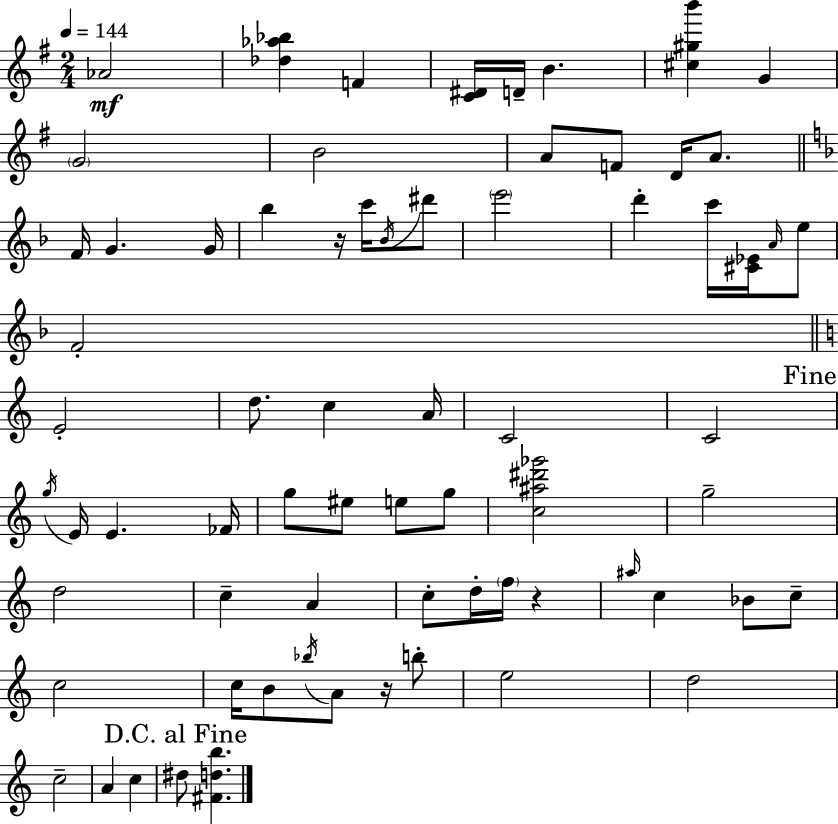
Ab4/h [Db5,Ab5,Bb5]/q F4/q [C4,D#4]/s D4/s B4/q. [C#5,G#5,B6]/q G4/q G4/h B4/h A4/e F4/e D4/s A4/e. F4/s G4/q. G4/s Bb5/q R/s C6/s {Bb4/s} D#6/e E6/h D6/q C6/s [C#4,Eb4]/s {A4/s} E5/e F4/h E4/h D5/e. C5/q A4/s C4/h C4/h {G5/s} E4/s E4/q. Fb4/s G5/e E#5/e E5/e G5/e [C5,A#5,D#6,Gb6]/h G5/h D5/h C5/q A4/q C5/e D5/s F5/s R/q {A#5/s} C5/q Bb4/e C5/e C5/h C5/s B4/e {Bb5/s} A4/e R/s B5/e E5/h D5/h C5/h A4/q C5/q D#5/e [F#4,D5,B5]/q.